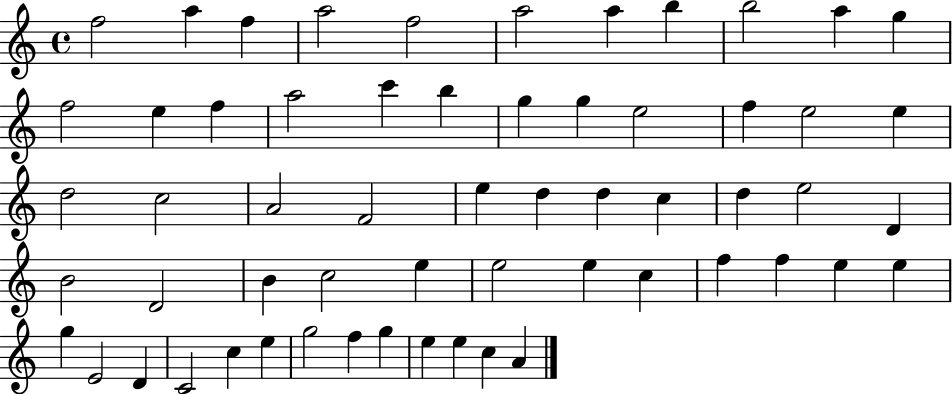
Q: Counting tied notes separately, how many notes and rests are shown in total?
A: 59